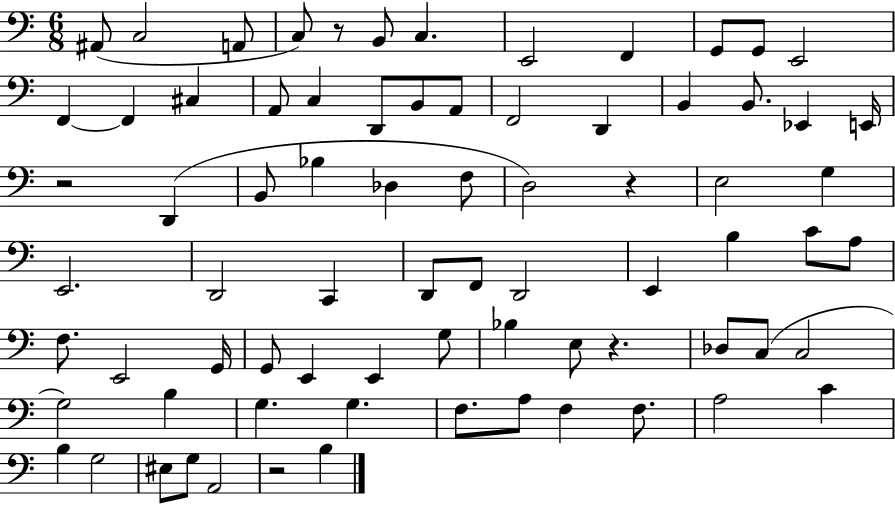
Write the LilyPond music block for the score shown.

{
  \clef bass
  \numericTimeSignature
  \time 6/8
  \key c \major
  ais,8( c2 a,8 | c8) r8 b,8 c4. | e,2 f,4 | g,8 g,8 e,2 | \break f,4~ f,4 cis4 | a,8 c4 d,8 b,8 a,8 | f,2 d,4 | b,4 b,8. ees,4 e,16 | \break r2 d,4( | b,8 bes4 des4 f8 | d2) r4 | e2 g4 | \break e,2. | d,2 c,4 | d,8 f,8 d,2 | e,4 b4 c'8 a8 | \break f8. e,2 g,16 | g,8 e,4 e,4 g8 | bes4 e8 r4. | des8 c8( c2 | \break g2) b4 | g4. g4. | f8. a8 f4 f8. | a2 c'4 | \break b4 g2 | eis8 g8 a,2 | r2 b4 | \bar "|."
}